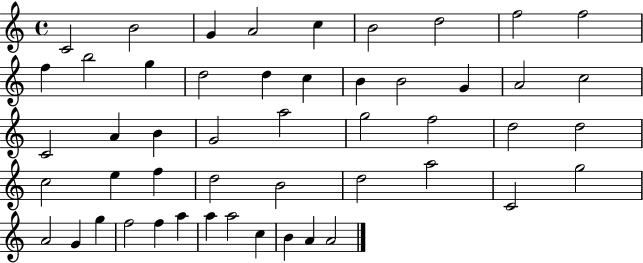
X:1
T:
M:C
L:1/8
K:C
C4 B4 | G2 A4 c2 | B4 d4 | f4 f4 |
f2 b4 g2 | d4 d2 c2 | B2 B4 G2 | A4 c4 |
C4 A2 B2 | G4 a4 | g4 f4 | d4 d4 |
c4 e2 f2 | d4 B4 | d4 a4 | C4 g4 |
A4 G2 g2 | f4 f2 a2 | a2 a4 c2 | B2 A2 A4 |]